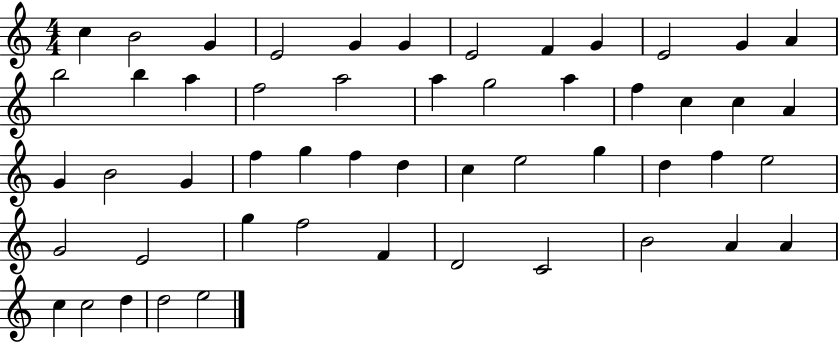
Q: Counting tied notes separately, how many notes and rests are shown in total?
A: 52